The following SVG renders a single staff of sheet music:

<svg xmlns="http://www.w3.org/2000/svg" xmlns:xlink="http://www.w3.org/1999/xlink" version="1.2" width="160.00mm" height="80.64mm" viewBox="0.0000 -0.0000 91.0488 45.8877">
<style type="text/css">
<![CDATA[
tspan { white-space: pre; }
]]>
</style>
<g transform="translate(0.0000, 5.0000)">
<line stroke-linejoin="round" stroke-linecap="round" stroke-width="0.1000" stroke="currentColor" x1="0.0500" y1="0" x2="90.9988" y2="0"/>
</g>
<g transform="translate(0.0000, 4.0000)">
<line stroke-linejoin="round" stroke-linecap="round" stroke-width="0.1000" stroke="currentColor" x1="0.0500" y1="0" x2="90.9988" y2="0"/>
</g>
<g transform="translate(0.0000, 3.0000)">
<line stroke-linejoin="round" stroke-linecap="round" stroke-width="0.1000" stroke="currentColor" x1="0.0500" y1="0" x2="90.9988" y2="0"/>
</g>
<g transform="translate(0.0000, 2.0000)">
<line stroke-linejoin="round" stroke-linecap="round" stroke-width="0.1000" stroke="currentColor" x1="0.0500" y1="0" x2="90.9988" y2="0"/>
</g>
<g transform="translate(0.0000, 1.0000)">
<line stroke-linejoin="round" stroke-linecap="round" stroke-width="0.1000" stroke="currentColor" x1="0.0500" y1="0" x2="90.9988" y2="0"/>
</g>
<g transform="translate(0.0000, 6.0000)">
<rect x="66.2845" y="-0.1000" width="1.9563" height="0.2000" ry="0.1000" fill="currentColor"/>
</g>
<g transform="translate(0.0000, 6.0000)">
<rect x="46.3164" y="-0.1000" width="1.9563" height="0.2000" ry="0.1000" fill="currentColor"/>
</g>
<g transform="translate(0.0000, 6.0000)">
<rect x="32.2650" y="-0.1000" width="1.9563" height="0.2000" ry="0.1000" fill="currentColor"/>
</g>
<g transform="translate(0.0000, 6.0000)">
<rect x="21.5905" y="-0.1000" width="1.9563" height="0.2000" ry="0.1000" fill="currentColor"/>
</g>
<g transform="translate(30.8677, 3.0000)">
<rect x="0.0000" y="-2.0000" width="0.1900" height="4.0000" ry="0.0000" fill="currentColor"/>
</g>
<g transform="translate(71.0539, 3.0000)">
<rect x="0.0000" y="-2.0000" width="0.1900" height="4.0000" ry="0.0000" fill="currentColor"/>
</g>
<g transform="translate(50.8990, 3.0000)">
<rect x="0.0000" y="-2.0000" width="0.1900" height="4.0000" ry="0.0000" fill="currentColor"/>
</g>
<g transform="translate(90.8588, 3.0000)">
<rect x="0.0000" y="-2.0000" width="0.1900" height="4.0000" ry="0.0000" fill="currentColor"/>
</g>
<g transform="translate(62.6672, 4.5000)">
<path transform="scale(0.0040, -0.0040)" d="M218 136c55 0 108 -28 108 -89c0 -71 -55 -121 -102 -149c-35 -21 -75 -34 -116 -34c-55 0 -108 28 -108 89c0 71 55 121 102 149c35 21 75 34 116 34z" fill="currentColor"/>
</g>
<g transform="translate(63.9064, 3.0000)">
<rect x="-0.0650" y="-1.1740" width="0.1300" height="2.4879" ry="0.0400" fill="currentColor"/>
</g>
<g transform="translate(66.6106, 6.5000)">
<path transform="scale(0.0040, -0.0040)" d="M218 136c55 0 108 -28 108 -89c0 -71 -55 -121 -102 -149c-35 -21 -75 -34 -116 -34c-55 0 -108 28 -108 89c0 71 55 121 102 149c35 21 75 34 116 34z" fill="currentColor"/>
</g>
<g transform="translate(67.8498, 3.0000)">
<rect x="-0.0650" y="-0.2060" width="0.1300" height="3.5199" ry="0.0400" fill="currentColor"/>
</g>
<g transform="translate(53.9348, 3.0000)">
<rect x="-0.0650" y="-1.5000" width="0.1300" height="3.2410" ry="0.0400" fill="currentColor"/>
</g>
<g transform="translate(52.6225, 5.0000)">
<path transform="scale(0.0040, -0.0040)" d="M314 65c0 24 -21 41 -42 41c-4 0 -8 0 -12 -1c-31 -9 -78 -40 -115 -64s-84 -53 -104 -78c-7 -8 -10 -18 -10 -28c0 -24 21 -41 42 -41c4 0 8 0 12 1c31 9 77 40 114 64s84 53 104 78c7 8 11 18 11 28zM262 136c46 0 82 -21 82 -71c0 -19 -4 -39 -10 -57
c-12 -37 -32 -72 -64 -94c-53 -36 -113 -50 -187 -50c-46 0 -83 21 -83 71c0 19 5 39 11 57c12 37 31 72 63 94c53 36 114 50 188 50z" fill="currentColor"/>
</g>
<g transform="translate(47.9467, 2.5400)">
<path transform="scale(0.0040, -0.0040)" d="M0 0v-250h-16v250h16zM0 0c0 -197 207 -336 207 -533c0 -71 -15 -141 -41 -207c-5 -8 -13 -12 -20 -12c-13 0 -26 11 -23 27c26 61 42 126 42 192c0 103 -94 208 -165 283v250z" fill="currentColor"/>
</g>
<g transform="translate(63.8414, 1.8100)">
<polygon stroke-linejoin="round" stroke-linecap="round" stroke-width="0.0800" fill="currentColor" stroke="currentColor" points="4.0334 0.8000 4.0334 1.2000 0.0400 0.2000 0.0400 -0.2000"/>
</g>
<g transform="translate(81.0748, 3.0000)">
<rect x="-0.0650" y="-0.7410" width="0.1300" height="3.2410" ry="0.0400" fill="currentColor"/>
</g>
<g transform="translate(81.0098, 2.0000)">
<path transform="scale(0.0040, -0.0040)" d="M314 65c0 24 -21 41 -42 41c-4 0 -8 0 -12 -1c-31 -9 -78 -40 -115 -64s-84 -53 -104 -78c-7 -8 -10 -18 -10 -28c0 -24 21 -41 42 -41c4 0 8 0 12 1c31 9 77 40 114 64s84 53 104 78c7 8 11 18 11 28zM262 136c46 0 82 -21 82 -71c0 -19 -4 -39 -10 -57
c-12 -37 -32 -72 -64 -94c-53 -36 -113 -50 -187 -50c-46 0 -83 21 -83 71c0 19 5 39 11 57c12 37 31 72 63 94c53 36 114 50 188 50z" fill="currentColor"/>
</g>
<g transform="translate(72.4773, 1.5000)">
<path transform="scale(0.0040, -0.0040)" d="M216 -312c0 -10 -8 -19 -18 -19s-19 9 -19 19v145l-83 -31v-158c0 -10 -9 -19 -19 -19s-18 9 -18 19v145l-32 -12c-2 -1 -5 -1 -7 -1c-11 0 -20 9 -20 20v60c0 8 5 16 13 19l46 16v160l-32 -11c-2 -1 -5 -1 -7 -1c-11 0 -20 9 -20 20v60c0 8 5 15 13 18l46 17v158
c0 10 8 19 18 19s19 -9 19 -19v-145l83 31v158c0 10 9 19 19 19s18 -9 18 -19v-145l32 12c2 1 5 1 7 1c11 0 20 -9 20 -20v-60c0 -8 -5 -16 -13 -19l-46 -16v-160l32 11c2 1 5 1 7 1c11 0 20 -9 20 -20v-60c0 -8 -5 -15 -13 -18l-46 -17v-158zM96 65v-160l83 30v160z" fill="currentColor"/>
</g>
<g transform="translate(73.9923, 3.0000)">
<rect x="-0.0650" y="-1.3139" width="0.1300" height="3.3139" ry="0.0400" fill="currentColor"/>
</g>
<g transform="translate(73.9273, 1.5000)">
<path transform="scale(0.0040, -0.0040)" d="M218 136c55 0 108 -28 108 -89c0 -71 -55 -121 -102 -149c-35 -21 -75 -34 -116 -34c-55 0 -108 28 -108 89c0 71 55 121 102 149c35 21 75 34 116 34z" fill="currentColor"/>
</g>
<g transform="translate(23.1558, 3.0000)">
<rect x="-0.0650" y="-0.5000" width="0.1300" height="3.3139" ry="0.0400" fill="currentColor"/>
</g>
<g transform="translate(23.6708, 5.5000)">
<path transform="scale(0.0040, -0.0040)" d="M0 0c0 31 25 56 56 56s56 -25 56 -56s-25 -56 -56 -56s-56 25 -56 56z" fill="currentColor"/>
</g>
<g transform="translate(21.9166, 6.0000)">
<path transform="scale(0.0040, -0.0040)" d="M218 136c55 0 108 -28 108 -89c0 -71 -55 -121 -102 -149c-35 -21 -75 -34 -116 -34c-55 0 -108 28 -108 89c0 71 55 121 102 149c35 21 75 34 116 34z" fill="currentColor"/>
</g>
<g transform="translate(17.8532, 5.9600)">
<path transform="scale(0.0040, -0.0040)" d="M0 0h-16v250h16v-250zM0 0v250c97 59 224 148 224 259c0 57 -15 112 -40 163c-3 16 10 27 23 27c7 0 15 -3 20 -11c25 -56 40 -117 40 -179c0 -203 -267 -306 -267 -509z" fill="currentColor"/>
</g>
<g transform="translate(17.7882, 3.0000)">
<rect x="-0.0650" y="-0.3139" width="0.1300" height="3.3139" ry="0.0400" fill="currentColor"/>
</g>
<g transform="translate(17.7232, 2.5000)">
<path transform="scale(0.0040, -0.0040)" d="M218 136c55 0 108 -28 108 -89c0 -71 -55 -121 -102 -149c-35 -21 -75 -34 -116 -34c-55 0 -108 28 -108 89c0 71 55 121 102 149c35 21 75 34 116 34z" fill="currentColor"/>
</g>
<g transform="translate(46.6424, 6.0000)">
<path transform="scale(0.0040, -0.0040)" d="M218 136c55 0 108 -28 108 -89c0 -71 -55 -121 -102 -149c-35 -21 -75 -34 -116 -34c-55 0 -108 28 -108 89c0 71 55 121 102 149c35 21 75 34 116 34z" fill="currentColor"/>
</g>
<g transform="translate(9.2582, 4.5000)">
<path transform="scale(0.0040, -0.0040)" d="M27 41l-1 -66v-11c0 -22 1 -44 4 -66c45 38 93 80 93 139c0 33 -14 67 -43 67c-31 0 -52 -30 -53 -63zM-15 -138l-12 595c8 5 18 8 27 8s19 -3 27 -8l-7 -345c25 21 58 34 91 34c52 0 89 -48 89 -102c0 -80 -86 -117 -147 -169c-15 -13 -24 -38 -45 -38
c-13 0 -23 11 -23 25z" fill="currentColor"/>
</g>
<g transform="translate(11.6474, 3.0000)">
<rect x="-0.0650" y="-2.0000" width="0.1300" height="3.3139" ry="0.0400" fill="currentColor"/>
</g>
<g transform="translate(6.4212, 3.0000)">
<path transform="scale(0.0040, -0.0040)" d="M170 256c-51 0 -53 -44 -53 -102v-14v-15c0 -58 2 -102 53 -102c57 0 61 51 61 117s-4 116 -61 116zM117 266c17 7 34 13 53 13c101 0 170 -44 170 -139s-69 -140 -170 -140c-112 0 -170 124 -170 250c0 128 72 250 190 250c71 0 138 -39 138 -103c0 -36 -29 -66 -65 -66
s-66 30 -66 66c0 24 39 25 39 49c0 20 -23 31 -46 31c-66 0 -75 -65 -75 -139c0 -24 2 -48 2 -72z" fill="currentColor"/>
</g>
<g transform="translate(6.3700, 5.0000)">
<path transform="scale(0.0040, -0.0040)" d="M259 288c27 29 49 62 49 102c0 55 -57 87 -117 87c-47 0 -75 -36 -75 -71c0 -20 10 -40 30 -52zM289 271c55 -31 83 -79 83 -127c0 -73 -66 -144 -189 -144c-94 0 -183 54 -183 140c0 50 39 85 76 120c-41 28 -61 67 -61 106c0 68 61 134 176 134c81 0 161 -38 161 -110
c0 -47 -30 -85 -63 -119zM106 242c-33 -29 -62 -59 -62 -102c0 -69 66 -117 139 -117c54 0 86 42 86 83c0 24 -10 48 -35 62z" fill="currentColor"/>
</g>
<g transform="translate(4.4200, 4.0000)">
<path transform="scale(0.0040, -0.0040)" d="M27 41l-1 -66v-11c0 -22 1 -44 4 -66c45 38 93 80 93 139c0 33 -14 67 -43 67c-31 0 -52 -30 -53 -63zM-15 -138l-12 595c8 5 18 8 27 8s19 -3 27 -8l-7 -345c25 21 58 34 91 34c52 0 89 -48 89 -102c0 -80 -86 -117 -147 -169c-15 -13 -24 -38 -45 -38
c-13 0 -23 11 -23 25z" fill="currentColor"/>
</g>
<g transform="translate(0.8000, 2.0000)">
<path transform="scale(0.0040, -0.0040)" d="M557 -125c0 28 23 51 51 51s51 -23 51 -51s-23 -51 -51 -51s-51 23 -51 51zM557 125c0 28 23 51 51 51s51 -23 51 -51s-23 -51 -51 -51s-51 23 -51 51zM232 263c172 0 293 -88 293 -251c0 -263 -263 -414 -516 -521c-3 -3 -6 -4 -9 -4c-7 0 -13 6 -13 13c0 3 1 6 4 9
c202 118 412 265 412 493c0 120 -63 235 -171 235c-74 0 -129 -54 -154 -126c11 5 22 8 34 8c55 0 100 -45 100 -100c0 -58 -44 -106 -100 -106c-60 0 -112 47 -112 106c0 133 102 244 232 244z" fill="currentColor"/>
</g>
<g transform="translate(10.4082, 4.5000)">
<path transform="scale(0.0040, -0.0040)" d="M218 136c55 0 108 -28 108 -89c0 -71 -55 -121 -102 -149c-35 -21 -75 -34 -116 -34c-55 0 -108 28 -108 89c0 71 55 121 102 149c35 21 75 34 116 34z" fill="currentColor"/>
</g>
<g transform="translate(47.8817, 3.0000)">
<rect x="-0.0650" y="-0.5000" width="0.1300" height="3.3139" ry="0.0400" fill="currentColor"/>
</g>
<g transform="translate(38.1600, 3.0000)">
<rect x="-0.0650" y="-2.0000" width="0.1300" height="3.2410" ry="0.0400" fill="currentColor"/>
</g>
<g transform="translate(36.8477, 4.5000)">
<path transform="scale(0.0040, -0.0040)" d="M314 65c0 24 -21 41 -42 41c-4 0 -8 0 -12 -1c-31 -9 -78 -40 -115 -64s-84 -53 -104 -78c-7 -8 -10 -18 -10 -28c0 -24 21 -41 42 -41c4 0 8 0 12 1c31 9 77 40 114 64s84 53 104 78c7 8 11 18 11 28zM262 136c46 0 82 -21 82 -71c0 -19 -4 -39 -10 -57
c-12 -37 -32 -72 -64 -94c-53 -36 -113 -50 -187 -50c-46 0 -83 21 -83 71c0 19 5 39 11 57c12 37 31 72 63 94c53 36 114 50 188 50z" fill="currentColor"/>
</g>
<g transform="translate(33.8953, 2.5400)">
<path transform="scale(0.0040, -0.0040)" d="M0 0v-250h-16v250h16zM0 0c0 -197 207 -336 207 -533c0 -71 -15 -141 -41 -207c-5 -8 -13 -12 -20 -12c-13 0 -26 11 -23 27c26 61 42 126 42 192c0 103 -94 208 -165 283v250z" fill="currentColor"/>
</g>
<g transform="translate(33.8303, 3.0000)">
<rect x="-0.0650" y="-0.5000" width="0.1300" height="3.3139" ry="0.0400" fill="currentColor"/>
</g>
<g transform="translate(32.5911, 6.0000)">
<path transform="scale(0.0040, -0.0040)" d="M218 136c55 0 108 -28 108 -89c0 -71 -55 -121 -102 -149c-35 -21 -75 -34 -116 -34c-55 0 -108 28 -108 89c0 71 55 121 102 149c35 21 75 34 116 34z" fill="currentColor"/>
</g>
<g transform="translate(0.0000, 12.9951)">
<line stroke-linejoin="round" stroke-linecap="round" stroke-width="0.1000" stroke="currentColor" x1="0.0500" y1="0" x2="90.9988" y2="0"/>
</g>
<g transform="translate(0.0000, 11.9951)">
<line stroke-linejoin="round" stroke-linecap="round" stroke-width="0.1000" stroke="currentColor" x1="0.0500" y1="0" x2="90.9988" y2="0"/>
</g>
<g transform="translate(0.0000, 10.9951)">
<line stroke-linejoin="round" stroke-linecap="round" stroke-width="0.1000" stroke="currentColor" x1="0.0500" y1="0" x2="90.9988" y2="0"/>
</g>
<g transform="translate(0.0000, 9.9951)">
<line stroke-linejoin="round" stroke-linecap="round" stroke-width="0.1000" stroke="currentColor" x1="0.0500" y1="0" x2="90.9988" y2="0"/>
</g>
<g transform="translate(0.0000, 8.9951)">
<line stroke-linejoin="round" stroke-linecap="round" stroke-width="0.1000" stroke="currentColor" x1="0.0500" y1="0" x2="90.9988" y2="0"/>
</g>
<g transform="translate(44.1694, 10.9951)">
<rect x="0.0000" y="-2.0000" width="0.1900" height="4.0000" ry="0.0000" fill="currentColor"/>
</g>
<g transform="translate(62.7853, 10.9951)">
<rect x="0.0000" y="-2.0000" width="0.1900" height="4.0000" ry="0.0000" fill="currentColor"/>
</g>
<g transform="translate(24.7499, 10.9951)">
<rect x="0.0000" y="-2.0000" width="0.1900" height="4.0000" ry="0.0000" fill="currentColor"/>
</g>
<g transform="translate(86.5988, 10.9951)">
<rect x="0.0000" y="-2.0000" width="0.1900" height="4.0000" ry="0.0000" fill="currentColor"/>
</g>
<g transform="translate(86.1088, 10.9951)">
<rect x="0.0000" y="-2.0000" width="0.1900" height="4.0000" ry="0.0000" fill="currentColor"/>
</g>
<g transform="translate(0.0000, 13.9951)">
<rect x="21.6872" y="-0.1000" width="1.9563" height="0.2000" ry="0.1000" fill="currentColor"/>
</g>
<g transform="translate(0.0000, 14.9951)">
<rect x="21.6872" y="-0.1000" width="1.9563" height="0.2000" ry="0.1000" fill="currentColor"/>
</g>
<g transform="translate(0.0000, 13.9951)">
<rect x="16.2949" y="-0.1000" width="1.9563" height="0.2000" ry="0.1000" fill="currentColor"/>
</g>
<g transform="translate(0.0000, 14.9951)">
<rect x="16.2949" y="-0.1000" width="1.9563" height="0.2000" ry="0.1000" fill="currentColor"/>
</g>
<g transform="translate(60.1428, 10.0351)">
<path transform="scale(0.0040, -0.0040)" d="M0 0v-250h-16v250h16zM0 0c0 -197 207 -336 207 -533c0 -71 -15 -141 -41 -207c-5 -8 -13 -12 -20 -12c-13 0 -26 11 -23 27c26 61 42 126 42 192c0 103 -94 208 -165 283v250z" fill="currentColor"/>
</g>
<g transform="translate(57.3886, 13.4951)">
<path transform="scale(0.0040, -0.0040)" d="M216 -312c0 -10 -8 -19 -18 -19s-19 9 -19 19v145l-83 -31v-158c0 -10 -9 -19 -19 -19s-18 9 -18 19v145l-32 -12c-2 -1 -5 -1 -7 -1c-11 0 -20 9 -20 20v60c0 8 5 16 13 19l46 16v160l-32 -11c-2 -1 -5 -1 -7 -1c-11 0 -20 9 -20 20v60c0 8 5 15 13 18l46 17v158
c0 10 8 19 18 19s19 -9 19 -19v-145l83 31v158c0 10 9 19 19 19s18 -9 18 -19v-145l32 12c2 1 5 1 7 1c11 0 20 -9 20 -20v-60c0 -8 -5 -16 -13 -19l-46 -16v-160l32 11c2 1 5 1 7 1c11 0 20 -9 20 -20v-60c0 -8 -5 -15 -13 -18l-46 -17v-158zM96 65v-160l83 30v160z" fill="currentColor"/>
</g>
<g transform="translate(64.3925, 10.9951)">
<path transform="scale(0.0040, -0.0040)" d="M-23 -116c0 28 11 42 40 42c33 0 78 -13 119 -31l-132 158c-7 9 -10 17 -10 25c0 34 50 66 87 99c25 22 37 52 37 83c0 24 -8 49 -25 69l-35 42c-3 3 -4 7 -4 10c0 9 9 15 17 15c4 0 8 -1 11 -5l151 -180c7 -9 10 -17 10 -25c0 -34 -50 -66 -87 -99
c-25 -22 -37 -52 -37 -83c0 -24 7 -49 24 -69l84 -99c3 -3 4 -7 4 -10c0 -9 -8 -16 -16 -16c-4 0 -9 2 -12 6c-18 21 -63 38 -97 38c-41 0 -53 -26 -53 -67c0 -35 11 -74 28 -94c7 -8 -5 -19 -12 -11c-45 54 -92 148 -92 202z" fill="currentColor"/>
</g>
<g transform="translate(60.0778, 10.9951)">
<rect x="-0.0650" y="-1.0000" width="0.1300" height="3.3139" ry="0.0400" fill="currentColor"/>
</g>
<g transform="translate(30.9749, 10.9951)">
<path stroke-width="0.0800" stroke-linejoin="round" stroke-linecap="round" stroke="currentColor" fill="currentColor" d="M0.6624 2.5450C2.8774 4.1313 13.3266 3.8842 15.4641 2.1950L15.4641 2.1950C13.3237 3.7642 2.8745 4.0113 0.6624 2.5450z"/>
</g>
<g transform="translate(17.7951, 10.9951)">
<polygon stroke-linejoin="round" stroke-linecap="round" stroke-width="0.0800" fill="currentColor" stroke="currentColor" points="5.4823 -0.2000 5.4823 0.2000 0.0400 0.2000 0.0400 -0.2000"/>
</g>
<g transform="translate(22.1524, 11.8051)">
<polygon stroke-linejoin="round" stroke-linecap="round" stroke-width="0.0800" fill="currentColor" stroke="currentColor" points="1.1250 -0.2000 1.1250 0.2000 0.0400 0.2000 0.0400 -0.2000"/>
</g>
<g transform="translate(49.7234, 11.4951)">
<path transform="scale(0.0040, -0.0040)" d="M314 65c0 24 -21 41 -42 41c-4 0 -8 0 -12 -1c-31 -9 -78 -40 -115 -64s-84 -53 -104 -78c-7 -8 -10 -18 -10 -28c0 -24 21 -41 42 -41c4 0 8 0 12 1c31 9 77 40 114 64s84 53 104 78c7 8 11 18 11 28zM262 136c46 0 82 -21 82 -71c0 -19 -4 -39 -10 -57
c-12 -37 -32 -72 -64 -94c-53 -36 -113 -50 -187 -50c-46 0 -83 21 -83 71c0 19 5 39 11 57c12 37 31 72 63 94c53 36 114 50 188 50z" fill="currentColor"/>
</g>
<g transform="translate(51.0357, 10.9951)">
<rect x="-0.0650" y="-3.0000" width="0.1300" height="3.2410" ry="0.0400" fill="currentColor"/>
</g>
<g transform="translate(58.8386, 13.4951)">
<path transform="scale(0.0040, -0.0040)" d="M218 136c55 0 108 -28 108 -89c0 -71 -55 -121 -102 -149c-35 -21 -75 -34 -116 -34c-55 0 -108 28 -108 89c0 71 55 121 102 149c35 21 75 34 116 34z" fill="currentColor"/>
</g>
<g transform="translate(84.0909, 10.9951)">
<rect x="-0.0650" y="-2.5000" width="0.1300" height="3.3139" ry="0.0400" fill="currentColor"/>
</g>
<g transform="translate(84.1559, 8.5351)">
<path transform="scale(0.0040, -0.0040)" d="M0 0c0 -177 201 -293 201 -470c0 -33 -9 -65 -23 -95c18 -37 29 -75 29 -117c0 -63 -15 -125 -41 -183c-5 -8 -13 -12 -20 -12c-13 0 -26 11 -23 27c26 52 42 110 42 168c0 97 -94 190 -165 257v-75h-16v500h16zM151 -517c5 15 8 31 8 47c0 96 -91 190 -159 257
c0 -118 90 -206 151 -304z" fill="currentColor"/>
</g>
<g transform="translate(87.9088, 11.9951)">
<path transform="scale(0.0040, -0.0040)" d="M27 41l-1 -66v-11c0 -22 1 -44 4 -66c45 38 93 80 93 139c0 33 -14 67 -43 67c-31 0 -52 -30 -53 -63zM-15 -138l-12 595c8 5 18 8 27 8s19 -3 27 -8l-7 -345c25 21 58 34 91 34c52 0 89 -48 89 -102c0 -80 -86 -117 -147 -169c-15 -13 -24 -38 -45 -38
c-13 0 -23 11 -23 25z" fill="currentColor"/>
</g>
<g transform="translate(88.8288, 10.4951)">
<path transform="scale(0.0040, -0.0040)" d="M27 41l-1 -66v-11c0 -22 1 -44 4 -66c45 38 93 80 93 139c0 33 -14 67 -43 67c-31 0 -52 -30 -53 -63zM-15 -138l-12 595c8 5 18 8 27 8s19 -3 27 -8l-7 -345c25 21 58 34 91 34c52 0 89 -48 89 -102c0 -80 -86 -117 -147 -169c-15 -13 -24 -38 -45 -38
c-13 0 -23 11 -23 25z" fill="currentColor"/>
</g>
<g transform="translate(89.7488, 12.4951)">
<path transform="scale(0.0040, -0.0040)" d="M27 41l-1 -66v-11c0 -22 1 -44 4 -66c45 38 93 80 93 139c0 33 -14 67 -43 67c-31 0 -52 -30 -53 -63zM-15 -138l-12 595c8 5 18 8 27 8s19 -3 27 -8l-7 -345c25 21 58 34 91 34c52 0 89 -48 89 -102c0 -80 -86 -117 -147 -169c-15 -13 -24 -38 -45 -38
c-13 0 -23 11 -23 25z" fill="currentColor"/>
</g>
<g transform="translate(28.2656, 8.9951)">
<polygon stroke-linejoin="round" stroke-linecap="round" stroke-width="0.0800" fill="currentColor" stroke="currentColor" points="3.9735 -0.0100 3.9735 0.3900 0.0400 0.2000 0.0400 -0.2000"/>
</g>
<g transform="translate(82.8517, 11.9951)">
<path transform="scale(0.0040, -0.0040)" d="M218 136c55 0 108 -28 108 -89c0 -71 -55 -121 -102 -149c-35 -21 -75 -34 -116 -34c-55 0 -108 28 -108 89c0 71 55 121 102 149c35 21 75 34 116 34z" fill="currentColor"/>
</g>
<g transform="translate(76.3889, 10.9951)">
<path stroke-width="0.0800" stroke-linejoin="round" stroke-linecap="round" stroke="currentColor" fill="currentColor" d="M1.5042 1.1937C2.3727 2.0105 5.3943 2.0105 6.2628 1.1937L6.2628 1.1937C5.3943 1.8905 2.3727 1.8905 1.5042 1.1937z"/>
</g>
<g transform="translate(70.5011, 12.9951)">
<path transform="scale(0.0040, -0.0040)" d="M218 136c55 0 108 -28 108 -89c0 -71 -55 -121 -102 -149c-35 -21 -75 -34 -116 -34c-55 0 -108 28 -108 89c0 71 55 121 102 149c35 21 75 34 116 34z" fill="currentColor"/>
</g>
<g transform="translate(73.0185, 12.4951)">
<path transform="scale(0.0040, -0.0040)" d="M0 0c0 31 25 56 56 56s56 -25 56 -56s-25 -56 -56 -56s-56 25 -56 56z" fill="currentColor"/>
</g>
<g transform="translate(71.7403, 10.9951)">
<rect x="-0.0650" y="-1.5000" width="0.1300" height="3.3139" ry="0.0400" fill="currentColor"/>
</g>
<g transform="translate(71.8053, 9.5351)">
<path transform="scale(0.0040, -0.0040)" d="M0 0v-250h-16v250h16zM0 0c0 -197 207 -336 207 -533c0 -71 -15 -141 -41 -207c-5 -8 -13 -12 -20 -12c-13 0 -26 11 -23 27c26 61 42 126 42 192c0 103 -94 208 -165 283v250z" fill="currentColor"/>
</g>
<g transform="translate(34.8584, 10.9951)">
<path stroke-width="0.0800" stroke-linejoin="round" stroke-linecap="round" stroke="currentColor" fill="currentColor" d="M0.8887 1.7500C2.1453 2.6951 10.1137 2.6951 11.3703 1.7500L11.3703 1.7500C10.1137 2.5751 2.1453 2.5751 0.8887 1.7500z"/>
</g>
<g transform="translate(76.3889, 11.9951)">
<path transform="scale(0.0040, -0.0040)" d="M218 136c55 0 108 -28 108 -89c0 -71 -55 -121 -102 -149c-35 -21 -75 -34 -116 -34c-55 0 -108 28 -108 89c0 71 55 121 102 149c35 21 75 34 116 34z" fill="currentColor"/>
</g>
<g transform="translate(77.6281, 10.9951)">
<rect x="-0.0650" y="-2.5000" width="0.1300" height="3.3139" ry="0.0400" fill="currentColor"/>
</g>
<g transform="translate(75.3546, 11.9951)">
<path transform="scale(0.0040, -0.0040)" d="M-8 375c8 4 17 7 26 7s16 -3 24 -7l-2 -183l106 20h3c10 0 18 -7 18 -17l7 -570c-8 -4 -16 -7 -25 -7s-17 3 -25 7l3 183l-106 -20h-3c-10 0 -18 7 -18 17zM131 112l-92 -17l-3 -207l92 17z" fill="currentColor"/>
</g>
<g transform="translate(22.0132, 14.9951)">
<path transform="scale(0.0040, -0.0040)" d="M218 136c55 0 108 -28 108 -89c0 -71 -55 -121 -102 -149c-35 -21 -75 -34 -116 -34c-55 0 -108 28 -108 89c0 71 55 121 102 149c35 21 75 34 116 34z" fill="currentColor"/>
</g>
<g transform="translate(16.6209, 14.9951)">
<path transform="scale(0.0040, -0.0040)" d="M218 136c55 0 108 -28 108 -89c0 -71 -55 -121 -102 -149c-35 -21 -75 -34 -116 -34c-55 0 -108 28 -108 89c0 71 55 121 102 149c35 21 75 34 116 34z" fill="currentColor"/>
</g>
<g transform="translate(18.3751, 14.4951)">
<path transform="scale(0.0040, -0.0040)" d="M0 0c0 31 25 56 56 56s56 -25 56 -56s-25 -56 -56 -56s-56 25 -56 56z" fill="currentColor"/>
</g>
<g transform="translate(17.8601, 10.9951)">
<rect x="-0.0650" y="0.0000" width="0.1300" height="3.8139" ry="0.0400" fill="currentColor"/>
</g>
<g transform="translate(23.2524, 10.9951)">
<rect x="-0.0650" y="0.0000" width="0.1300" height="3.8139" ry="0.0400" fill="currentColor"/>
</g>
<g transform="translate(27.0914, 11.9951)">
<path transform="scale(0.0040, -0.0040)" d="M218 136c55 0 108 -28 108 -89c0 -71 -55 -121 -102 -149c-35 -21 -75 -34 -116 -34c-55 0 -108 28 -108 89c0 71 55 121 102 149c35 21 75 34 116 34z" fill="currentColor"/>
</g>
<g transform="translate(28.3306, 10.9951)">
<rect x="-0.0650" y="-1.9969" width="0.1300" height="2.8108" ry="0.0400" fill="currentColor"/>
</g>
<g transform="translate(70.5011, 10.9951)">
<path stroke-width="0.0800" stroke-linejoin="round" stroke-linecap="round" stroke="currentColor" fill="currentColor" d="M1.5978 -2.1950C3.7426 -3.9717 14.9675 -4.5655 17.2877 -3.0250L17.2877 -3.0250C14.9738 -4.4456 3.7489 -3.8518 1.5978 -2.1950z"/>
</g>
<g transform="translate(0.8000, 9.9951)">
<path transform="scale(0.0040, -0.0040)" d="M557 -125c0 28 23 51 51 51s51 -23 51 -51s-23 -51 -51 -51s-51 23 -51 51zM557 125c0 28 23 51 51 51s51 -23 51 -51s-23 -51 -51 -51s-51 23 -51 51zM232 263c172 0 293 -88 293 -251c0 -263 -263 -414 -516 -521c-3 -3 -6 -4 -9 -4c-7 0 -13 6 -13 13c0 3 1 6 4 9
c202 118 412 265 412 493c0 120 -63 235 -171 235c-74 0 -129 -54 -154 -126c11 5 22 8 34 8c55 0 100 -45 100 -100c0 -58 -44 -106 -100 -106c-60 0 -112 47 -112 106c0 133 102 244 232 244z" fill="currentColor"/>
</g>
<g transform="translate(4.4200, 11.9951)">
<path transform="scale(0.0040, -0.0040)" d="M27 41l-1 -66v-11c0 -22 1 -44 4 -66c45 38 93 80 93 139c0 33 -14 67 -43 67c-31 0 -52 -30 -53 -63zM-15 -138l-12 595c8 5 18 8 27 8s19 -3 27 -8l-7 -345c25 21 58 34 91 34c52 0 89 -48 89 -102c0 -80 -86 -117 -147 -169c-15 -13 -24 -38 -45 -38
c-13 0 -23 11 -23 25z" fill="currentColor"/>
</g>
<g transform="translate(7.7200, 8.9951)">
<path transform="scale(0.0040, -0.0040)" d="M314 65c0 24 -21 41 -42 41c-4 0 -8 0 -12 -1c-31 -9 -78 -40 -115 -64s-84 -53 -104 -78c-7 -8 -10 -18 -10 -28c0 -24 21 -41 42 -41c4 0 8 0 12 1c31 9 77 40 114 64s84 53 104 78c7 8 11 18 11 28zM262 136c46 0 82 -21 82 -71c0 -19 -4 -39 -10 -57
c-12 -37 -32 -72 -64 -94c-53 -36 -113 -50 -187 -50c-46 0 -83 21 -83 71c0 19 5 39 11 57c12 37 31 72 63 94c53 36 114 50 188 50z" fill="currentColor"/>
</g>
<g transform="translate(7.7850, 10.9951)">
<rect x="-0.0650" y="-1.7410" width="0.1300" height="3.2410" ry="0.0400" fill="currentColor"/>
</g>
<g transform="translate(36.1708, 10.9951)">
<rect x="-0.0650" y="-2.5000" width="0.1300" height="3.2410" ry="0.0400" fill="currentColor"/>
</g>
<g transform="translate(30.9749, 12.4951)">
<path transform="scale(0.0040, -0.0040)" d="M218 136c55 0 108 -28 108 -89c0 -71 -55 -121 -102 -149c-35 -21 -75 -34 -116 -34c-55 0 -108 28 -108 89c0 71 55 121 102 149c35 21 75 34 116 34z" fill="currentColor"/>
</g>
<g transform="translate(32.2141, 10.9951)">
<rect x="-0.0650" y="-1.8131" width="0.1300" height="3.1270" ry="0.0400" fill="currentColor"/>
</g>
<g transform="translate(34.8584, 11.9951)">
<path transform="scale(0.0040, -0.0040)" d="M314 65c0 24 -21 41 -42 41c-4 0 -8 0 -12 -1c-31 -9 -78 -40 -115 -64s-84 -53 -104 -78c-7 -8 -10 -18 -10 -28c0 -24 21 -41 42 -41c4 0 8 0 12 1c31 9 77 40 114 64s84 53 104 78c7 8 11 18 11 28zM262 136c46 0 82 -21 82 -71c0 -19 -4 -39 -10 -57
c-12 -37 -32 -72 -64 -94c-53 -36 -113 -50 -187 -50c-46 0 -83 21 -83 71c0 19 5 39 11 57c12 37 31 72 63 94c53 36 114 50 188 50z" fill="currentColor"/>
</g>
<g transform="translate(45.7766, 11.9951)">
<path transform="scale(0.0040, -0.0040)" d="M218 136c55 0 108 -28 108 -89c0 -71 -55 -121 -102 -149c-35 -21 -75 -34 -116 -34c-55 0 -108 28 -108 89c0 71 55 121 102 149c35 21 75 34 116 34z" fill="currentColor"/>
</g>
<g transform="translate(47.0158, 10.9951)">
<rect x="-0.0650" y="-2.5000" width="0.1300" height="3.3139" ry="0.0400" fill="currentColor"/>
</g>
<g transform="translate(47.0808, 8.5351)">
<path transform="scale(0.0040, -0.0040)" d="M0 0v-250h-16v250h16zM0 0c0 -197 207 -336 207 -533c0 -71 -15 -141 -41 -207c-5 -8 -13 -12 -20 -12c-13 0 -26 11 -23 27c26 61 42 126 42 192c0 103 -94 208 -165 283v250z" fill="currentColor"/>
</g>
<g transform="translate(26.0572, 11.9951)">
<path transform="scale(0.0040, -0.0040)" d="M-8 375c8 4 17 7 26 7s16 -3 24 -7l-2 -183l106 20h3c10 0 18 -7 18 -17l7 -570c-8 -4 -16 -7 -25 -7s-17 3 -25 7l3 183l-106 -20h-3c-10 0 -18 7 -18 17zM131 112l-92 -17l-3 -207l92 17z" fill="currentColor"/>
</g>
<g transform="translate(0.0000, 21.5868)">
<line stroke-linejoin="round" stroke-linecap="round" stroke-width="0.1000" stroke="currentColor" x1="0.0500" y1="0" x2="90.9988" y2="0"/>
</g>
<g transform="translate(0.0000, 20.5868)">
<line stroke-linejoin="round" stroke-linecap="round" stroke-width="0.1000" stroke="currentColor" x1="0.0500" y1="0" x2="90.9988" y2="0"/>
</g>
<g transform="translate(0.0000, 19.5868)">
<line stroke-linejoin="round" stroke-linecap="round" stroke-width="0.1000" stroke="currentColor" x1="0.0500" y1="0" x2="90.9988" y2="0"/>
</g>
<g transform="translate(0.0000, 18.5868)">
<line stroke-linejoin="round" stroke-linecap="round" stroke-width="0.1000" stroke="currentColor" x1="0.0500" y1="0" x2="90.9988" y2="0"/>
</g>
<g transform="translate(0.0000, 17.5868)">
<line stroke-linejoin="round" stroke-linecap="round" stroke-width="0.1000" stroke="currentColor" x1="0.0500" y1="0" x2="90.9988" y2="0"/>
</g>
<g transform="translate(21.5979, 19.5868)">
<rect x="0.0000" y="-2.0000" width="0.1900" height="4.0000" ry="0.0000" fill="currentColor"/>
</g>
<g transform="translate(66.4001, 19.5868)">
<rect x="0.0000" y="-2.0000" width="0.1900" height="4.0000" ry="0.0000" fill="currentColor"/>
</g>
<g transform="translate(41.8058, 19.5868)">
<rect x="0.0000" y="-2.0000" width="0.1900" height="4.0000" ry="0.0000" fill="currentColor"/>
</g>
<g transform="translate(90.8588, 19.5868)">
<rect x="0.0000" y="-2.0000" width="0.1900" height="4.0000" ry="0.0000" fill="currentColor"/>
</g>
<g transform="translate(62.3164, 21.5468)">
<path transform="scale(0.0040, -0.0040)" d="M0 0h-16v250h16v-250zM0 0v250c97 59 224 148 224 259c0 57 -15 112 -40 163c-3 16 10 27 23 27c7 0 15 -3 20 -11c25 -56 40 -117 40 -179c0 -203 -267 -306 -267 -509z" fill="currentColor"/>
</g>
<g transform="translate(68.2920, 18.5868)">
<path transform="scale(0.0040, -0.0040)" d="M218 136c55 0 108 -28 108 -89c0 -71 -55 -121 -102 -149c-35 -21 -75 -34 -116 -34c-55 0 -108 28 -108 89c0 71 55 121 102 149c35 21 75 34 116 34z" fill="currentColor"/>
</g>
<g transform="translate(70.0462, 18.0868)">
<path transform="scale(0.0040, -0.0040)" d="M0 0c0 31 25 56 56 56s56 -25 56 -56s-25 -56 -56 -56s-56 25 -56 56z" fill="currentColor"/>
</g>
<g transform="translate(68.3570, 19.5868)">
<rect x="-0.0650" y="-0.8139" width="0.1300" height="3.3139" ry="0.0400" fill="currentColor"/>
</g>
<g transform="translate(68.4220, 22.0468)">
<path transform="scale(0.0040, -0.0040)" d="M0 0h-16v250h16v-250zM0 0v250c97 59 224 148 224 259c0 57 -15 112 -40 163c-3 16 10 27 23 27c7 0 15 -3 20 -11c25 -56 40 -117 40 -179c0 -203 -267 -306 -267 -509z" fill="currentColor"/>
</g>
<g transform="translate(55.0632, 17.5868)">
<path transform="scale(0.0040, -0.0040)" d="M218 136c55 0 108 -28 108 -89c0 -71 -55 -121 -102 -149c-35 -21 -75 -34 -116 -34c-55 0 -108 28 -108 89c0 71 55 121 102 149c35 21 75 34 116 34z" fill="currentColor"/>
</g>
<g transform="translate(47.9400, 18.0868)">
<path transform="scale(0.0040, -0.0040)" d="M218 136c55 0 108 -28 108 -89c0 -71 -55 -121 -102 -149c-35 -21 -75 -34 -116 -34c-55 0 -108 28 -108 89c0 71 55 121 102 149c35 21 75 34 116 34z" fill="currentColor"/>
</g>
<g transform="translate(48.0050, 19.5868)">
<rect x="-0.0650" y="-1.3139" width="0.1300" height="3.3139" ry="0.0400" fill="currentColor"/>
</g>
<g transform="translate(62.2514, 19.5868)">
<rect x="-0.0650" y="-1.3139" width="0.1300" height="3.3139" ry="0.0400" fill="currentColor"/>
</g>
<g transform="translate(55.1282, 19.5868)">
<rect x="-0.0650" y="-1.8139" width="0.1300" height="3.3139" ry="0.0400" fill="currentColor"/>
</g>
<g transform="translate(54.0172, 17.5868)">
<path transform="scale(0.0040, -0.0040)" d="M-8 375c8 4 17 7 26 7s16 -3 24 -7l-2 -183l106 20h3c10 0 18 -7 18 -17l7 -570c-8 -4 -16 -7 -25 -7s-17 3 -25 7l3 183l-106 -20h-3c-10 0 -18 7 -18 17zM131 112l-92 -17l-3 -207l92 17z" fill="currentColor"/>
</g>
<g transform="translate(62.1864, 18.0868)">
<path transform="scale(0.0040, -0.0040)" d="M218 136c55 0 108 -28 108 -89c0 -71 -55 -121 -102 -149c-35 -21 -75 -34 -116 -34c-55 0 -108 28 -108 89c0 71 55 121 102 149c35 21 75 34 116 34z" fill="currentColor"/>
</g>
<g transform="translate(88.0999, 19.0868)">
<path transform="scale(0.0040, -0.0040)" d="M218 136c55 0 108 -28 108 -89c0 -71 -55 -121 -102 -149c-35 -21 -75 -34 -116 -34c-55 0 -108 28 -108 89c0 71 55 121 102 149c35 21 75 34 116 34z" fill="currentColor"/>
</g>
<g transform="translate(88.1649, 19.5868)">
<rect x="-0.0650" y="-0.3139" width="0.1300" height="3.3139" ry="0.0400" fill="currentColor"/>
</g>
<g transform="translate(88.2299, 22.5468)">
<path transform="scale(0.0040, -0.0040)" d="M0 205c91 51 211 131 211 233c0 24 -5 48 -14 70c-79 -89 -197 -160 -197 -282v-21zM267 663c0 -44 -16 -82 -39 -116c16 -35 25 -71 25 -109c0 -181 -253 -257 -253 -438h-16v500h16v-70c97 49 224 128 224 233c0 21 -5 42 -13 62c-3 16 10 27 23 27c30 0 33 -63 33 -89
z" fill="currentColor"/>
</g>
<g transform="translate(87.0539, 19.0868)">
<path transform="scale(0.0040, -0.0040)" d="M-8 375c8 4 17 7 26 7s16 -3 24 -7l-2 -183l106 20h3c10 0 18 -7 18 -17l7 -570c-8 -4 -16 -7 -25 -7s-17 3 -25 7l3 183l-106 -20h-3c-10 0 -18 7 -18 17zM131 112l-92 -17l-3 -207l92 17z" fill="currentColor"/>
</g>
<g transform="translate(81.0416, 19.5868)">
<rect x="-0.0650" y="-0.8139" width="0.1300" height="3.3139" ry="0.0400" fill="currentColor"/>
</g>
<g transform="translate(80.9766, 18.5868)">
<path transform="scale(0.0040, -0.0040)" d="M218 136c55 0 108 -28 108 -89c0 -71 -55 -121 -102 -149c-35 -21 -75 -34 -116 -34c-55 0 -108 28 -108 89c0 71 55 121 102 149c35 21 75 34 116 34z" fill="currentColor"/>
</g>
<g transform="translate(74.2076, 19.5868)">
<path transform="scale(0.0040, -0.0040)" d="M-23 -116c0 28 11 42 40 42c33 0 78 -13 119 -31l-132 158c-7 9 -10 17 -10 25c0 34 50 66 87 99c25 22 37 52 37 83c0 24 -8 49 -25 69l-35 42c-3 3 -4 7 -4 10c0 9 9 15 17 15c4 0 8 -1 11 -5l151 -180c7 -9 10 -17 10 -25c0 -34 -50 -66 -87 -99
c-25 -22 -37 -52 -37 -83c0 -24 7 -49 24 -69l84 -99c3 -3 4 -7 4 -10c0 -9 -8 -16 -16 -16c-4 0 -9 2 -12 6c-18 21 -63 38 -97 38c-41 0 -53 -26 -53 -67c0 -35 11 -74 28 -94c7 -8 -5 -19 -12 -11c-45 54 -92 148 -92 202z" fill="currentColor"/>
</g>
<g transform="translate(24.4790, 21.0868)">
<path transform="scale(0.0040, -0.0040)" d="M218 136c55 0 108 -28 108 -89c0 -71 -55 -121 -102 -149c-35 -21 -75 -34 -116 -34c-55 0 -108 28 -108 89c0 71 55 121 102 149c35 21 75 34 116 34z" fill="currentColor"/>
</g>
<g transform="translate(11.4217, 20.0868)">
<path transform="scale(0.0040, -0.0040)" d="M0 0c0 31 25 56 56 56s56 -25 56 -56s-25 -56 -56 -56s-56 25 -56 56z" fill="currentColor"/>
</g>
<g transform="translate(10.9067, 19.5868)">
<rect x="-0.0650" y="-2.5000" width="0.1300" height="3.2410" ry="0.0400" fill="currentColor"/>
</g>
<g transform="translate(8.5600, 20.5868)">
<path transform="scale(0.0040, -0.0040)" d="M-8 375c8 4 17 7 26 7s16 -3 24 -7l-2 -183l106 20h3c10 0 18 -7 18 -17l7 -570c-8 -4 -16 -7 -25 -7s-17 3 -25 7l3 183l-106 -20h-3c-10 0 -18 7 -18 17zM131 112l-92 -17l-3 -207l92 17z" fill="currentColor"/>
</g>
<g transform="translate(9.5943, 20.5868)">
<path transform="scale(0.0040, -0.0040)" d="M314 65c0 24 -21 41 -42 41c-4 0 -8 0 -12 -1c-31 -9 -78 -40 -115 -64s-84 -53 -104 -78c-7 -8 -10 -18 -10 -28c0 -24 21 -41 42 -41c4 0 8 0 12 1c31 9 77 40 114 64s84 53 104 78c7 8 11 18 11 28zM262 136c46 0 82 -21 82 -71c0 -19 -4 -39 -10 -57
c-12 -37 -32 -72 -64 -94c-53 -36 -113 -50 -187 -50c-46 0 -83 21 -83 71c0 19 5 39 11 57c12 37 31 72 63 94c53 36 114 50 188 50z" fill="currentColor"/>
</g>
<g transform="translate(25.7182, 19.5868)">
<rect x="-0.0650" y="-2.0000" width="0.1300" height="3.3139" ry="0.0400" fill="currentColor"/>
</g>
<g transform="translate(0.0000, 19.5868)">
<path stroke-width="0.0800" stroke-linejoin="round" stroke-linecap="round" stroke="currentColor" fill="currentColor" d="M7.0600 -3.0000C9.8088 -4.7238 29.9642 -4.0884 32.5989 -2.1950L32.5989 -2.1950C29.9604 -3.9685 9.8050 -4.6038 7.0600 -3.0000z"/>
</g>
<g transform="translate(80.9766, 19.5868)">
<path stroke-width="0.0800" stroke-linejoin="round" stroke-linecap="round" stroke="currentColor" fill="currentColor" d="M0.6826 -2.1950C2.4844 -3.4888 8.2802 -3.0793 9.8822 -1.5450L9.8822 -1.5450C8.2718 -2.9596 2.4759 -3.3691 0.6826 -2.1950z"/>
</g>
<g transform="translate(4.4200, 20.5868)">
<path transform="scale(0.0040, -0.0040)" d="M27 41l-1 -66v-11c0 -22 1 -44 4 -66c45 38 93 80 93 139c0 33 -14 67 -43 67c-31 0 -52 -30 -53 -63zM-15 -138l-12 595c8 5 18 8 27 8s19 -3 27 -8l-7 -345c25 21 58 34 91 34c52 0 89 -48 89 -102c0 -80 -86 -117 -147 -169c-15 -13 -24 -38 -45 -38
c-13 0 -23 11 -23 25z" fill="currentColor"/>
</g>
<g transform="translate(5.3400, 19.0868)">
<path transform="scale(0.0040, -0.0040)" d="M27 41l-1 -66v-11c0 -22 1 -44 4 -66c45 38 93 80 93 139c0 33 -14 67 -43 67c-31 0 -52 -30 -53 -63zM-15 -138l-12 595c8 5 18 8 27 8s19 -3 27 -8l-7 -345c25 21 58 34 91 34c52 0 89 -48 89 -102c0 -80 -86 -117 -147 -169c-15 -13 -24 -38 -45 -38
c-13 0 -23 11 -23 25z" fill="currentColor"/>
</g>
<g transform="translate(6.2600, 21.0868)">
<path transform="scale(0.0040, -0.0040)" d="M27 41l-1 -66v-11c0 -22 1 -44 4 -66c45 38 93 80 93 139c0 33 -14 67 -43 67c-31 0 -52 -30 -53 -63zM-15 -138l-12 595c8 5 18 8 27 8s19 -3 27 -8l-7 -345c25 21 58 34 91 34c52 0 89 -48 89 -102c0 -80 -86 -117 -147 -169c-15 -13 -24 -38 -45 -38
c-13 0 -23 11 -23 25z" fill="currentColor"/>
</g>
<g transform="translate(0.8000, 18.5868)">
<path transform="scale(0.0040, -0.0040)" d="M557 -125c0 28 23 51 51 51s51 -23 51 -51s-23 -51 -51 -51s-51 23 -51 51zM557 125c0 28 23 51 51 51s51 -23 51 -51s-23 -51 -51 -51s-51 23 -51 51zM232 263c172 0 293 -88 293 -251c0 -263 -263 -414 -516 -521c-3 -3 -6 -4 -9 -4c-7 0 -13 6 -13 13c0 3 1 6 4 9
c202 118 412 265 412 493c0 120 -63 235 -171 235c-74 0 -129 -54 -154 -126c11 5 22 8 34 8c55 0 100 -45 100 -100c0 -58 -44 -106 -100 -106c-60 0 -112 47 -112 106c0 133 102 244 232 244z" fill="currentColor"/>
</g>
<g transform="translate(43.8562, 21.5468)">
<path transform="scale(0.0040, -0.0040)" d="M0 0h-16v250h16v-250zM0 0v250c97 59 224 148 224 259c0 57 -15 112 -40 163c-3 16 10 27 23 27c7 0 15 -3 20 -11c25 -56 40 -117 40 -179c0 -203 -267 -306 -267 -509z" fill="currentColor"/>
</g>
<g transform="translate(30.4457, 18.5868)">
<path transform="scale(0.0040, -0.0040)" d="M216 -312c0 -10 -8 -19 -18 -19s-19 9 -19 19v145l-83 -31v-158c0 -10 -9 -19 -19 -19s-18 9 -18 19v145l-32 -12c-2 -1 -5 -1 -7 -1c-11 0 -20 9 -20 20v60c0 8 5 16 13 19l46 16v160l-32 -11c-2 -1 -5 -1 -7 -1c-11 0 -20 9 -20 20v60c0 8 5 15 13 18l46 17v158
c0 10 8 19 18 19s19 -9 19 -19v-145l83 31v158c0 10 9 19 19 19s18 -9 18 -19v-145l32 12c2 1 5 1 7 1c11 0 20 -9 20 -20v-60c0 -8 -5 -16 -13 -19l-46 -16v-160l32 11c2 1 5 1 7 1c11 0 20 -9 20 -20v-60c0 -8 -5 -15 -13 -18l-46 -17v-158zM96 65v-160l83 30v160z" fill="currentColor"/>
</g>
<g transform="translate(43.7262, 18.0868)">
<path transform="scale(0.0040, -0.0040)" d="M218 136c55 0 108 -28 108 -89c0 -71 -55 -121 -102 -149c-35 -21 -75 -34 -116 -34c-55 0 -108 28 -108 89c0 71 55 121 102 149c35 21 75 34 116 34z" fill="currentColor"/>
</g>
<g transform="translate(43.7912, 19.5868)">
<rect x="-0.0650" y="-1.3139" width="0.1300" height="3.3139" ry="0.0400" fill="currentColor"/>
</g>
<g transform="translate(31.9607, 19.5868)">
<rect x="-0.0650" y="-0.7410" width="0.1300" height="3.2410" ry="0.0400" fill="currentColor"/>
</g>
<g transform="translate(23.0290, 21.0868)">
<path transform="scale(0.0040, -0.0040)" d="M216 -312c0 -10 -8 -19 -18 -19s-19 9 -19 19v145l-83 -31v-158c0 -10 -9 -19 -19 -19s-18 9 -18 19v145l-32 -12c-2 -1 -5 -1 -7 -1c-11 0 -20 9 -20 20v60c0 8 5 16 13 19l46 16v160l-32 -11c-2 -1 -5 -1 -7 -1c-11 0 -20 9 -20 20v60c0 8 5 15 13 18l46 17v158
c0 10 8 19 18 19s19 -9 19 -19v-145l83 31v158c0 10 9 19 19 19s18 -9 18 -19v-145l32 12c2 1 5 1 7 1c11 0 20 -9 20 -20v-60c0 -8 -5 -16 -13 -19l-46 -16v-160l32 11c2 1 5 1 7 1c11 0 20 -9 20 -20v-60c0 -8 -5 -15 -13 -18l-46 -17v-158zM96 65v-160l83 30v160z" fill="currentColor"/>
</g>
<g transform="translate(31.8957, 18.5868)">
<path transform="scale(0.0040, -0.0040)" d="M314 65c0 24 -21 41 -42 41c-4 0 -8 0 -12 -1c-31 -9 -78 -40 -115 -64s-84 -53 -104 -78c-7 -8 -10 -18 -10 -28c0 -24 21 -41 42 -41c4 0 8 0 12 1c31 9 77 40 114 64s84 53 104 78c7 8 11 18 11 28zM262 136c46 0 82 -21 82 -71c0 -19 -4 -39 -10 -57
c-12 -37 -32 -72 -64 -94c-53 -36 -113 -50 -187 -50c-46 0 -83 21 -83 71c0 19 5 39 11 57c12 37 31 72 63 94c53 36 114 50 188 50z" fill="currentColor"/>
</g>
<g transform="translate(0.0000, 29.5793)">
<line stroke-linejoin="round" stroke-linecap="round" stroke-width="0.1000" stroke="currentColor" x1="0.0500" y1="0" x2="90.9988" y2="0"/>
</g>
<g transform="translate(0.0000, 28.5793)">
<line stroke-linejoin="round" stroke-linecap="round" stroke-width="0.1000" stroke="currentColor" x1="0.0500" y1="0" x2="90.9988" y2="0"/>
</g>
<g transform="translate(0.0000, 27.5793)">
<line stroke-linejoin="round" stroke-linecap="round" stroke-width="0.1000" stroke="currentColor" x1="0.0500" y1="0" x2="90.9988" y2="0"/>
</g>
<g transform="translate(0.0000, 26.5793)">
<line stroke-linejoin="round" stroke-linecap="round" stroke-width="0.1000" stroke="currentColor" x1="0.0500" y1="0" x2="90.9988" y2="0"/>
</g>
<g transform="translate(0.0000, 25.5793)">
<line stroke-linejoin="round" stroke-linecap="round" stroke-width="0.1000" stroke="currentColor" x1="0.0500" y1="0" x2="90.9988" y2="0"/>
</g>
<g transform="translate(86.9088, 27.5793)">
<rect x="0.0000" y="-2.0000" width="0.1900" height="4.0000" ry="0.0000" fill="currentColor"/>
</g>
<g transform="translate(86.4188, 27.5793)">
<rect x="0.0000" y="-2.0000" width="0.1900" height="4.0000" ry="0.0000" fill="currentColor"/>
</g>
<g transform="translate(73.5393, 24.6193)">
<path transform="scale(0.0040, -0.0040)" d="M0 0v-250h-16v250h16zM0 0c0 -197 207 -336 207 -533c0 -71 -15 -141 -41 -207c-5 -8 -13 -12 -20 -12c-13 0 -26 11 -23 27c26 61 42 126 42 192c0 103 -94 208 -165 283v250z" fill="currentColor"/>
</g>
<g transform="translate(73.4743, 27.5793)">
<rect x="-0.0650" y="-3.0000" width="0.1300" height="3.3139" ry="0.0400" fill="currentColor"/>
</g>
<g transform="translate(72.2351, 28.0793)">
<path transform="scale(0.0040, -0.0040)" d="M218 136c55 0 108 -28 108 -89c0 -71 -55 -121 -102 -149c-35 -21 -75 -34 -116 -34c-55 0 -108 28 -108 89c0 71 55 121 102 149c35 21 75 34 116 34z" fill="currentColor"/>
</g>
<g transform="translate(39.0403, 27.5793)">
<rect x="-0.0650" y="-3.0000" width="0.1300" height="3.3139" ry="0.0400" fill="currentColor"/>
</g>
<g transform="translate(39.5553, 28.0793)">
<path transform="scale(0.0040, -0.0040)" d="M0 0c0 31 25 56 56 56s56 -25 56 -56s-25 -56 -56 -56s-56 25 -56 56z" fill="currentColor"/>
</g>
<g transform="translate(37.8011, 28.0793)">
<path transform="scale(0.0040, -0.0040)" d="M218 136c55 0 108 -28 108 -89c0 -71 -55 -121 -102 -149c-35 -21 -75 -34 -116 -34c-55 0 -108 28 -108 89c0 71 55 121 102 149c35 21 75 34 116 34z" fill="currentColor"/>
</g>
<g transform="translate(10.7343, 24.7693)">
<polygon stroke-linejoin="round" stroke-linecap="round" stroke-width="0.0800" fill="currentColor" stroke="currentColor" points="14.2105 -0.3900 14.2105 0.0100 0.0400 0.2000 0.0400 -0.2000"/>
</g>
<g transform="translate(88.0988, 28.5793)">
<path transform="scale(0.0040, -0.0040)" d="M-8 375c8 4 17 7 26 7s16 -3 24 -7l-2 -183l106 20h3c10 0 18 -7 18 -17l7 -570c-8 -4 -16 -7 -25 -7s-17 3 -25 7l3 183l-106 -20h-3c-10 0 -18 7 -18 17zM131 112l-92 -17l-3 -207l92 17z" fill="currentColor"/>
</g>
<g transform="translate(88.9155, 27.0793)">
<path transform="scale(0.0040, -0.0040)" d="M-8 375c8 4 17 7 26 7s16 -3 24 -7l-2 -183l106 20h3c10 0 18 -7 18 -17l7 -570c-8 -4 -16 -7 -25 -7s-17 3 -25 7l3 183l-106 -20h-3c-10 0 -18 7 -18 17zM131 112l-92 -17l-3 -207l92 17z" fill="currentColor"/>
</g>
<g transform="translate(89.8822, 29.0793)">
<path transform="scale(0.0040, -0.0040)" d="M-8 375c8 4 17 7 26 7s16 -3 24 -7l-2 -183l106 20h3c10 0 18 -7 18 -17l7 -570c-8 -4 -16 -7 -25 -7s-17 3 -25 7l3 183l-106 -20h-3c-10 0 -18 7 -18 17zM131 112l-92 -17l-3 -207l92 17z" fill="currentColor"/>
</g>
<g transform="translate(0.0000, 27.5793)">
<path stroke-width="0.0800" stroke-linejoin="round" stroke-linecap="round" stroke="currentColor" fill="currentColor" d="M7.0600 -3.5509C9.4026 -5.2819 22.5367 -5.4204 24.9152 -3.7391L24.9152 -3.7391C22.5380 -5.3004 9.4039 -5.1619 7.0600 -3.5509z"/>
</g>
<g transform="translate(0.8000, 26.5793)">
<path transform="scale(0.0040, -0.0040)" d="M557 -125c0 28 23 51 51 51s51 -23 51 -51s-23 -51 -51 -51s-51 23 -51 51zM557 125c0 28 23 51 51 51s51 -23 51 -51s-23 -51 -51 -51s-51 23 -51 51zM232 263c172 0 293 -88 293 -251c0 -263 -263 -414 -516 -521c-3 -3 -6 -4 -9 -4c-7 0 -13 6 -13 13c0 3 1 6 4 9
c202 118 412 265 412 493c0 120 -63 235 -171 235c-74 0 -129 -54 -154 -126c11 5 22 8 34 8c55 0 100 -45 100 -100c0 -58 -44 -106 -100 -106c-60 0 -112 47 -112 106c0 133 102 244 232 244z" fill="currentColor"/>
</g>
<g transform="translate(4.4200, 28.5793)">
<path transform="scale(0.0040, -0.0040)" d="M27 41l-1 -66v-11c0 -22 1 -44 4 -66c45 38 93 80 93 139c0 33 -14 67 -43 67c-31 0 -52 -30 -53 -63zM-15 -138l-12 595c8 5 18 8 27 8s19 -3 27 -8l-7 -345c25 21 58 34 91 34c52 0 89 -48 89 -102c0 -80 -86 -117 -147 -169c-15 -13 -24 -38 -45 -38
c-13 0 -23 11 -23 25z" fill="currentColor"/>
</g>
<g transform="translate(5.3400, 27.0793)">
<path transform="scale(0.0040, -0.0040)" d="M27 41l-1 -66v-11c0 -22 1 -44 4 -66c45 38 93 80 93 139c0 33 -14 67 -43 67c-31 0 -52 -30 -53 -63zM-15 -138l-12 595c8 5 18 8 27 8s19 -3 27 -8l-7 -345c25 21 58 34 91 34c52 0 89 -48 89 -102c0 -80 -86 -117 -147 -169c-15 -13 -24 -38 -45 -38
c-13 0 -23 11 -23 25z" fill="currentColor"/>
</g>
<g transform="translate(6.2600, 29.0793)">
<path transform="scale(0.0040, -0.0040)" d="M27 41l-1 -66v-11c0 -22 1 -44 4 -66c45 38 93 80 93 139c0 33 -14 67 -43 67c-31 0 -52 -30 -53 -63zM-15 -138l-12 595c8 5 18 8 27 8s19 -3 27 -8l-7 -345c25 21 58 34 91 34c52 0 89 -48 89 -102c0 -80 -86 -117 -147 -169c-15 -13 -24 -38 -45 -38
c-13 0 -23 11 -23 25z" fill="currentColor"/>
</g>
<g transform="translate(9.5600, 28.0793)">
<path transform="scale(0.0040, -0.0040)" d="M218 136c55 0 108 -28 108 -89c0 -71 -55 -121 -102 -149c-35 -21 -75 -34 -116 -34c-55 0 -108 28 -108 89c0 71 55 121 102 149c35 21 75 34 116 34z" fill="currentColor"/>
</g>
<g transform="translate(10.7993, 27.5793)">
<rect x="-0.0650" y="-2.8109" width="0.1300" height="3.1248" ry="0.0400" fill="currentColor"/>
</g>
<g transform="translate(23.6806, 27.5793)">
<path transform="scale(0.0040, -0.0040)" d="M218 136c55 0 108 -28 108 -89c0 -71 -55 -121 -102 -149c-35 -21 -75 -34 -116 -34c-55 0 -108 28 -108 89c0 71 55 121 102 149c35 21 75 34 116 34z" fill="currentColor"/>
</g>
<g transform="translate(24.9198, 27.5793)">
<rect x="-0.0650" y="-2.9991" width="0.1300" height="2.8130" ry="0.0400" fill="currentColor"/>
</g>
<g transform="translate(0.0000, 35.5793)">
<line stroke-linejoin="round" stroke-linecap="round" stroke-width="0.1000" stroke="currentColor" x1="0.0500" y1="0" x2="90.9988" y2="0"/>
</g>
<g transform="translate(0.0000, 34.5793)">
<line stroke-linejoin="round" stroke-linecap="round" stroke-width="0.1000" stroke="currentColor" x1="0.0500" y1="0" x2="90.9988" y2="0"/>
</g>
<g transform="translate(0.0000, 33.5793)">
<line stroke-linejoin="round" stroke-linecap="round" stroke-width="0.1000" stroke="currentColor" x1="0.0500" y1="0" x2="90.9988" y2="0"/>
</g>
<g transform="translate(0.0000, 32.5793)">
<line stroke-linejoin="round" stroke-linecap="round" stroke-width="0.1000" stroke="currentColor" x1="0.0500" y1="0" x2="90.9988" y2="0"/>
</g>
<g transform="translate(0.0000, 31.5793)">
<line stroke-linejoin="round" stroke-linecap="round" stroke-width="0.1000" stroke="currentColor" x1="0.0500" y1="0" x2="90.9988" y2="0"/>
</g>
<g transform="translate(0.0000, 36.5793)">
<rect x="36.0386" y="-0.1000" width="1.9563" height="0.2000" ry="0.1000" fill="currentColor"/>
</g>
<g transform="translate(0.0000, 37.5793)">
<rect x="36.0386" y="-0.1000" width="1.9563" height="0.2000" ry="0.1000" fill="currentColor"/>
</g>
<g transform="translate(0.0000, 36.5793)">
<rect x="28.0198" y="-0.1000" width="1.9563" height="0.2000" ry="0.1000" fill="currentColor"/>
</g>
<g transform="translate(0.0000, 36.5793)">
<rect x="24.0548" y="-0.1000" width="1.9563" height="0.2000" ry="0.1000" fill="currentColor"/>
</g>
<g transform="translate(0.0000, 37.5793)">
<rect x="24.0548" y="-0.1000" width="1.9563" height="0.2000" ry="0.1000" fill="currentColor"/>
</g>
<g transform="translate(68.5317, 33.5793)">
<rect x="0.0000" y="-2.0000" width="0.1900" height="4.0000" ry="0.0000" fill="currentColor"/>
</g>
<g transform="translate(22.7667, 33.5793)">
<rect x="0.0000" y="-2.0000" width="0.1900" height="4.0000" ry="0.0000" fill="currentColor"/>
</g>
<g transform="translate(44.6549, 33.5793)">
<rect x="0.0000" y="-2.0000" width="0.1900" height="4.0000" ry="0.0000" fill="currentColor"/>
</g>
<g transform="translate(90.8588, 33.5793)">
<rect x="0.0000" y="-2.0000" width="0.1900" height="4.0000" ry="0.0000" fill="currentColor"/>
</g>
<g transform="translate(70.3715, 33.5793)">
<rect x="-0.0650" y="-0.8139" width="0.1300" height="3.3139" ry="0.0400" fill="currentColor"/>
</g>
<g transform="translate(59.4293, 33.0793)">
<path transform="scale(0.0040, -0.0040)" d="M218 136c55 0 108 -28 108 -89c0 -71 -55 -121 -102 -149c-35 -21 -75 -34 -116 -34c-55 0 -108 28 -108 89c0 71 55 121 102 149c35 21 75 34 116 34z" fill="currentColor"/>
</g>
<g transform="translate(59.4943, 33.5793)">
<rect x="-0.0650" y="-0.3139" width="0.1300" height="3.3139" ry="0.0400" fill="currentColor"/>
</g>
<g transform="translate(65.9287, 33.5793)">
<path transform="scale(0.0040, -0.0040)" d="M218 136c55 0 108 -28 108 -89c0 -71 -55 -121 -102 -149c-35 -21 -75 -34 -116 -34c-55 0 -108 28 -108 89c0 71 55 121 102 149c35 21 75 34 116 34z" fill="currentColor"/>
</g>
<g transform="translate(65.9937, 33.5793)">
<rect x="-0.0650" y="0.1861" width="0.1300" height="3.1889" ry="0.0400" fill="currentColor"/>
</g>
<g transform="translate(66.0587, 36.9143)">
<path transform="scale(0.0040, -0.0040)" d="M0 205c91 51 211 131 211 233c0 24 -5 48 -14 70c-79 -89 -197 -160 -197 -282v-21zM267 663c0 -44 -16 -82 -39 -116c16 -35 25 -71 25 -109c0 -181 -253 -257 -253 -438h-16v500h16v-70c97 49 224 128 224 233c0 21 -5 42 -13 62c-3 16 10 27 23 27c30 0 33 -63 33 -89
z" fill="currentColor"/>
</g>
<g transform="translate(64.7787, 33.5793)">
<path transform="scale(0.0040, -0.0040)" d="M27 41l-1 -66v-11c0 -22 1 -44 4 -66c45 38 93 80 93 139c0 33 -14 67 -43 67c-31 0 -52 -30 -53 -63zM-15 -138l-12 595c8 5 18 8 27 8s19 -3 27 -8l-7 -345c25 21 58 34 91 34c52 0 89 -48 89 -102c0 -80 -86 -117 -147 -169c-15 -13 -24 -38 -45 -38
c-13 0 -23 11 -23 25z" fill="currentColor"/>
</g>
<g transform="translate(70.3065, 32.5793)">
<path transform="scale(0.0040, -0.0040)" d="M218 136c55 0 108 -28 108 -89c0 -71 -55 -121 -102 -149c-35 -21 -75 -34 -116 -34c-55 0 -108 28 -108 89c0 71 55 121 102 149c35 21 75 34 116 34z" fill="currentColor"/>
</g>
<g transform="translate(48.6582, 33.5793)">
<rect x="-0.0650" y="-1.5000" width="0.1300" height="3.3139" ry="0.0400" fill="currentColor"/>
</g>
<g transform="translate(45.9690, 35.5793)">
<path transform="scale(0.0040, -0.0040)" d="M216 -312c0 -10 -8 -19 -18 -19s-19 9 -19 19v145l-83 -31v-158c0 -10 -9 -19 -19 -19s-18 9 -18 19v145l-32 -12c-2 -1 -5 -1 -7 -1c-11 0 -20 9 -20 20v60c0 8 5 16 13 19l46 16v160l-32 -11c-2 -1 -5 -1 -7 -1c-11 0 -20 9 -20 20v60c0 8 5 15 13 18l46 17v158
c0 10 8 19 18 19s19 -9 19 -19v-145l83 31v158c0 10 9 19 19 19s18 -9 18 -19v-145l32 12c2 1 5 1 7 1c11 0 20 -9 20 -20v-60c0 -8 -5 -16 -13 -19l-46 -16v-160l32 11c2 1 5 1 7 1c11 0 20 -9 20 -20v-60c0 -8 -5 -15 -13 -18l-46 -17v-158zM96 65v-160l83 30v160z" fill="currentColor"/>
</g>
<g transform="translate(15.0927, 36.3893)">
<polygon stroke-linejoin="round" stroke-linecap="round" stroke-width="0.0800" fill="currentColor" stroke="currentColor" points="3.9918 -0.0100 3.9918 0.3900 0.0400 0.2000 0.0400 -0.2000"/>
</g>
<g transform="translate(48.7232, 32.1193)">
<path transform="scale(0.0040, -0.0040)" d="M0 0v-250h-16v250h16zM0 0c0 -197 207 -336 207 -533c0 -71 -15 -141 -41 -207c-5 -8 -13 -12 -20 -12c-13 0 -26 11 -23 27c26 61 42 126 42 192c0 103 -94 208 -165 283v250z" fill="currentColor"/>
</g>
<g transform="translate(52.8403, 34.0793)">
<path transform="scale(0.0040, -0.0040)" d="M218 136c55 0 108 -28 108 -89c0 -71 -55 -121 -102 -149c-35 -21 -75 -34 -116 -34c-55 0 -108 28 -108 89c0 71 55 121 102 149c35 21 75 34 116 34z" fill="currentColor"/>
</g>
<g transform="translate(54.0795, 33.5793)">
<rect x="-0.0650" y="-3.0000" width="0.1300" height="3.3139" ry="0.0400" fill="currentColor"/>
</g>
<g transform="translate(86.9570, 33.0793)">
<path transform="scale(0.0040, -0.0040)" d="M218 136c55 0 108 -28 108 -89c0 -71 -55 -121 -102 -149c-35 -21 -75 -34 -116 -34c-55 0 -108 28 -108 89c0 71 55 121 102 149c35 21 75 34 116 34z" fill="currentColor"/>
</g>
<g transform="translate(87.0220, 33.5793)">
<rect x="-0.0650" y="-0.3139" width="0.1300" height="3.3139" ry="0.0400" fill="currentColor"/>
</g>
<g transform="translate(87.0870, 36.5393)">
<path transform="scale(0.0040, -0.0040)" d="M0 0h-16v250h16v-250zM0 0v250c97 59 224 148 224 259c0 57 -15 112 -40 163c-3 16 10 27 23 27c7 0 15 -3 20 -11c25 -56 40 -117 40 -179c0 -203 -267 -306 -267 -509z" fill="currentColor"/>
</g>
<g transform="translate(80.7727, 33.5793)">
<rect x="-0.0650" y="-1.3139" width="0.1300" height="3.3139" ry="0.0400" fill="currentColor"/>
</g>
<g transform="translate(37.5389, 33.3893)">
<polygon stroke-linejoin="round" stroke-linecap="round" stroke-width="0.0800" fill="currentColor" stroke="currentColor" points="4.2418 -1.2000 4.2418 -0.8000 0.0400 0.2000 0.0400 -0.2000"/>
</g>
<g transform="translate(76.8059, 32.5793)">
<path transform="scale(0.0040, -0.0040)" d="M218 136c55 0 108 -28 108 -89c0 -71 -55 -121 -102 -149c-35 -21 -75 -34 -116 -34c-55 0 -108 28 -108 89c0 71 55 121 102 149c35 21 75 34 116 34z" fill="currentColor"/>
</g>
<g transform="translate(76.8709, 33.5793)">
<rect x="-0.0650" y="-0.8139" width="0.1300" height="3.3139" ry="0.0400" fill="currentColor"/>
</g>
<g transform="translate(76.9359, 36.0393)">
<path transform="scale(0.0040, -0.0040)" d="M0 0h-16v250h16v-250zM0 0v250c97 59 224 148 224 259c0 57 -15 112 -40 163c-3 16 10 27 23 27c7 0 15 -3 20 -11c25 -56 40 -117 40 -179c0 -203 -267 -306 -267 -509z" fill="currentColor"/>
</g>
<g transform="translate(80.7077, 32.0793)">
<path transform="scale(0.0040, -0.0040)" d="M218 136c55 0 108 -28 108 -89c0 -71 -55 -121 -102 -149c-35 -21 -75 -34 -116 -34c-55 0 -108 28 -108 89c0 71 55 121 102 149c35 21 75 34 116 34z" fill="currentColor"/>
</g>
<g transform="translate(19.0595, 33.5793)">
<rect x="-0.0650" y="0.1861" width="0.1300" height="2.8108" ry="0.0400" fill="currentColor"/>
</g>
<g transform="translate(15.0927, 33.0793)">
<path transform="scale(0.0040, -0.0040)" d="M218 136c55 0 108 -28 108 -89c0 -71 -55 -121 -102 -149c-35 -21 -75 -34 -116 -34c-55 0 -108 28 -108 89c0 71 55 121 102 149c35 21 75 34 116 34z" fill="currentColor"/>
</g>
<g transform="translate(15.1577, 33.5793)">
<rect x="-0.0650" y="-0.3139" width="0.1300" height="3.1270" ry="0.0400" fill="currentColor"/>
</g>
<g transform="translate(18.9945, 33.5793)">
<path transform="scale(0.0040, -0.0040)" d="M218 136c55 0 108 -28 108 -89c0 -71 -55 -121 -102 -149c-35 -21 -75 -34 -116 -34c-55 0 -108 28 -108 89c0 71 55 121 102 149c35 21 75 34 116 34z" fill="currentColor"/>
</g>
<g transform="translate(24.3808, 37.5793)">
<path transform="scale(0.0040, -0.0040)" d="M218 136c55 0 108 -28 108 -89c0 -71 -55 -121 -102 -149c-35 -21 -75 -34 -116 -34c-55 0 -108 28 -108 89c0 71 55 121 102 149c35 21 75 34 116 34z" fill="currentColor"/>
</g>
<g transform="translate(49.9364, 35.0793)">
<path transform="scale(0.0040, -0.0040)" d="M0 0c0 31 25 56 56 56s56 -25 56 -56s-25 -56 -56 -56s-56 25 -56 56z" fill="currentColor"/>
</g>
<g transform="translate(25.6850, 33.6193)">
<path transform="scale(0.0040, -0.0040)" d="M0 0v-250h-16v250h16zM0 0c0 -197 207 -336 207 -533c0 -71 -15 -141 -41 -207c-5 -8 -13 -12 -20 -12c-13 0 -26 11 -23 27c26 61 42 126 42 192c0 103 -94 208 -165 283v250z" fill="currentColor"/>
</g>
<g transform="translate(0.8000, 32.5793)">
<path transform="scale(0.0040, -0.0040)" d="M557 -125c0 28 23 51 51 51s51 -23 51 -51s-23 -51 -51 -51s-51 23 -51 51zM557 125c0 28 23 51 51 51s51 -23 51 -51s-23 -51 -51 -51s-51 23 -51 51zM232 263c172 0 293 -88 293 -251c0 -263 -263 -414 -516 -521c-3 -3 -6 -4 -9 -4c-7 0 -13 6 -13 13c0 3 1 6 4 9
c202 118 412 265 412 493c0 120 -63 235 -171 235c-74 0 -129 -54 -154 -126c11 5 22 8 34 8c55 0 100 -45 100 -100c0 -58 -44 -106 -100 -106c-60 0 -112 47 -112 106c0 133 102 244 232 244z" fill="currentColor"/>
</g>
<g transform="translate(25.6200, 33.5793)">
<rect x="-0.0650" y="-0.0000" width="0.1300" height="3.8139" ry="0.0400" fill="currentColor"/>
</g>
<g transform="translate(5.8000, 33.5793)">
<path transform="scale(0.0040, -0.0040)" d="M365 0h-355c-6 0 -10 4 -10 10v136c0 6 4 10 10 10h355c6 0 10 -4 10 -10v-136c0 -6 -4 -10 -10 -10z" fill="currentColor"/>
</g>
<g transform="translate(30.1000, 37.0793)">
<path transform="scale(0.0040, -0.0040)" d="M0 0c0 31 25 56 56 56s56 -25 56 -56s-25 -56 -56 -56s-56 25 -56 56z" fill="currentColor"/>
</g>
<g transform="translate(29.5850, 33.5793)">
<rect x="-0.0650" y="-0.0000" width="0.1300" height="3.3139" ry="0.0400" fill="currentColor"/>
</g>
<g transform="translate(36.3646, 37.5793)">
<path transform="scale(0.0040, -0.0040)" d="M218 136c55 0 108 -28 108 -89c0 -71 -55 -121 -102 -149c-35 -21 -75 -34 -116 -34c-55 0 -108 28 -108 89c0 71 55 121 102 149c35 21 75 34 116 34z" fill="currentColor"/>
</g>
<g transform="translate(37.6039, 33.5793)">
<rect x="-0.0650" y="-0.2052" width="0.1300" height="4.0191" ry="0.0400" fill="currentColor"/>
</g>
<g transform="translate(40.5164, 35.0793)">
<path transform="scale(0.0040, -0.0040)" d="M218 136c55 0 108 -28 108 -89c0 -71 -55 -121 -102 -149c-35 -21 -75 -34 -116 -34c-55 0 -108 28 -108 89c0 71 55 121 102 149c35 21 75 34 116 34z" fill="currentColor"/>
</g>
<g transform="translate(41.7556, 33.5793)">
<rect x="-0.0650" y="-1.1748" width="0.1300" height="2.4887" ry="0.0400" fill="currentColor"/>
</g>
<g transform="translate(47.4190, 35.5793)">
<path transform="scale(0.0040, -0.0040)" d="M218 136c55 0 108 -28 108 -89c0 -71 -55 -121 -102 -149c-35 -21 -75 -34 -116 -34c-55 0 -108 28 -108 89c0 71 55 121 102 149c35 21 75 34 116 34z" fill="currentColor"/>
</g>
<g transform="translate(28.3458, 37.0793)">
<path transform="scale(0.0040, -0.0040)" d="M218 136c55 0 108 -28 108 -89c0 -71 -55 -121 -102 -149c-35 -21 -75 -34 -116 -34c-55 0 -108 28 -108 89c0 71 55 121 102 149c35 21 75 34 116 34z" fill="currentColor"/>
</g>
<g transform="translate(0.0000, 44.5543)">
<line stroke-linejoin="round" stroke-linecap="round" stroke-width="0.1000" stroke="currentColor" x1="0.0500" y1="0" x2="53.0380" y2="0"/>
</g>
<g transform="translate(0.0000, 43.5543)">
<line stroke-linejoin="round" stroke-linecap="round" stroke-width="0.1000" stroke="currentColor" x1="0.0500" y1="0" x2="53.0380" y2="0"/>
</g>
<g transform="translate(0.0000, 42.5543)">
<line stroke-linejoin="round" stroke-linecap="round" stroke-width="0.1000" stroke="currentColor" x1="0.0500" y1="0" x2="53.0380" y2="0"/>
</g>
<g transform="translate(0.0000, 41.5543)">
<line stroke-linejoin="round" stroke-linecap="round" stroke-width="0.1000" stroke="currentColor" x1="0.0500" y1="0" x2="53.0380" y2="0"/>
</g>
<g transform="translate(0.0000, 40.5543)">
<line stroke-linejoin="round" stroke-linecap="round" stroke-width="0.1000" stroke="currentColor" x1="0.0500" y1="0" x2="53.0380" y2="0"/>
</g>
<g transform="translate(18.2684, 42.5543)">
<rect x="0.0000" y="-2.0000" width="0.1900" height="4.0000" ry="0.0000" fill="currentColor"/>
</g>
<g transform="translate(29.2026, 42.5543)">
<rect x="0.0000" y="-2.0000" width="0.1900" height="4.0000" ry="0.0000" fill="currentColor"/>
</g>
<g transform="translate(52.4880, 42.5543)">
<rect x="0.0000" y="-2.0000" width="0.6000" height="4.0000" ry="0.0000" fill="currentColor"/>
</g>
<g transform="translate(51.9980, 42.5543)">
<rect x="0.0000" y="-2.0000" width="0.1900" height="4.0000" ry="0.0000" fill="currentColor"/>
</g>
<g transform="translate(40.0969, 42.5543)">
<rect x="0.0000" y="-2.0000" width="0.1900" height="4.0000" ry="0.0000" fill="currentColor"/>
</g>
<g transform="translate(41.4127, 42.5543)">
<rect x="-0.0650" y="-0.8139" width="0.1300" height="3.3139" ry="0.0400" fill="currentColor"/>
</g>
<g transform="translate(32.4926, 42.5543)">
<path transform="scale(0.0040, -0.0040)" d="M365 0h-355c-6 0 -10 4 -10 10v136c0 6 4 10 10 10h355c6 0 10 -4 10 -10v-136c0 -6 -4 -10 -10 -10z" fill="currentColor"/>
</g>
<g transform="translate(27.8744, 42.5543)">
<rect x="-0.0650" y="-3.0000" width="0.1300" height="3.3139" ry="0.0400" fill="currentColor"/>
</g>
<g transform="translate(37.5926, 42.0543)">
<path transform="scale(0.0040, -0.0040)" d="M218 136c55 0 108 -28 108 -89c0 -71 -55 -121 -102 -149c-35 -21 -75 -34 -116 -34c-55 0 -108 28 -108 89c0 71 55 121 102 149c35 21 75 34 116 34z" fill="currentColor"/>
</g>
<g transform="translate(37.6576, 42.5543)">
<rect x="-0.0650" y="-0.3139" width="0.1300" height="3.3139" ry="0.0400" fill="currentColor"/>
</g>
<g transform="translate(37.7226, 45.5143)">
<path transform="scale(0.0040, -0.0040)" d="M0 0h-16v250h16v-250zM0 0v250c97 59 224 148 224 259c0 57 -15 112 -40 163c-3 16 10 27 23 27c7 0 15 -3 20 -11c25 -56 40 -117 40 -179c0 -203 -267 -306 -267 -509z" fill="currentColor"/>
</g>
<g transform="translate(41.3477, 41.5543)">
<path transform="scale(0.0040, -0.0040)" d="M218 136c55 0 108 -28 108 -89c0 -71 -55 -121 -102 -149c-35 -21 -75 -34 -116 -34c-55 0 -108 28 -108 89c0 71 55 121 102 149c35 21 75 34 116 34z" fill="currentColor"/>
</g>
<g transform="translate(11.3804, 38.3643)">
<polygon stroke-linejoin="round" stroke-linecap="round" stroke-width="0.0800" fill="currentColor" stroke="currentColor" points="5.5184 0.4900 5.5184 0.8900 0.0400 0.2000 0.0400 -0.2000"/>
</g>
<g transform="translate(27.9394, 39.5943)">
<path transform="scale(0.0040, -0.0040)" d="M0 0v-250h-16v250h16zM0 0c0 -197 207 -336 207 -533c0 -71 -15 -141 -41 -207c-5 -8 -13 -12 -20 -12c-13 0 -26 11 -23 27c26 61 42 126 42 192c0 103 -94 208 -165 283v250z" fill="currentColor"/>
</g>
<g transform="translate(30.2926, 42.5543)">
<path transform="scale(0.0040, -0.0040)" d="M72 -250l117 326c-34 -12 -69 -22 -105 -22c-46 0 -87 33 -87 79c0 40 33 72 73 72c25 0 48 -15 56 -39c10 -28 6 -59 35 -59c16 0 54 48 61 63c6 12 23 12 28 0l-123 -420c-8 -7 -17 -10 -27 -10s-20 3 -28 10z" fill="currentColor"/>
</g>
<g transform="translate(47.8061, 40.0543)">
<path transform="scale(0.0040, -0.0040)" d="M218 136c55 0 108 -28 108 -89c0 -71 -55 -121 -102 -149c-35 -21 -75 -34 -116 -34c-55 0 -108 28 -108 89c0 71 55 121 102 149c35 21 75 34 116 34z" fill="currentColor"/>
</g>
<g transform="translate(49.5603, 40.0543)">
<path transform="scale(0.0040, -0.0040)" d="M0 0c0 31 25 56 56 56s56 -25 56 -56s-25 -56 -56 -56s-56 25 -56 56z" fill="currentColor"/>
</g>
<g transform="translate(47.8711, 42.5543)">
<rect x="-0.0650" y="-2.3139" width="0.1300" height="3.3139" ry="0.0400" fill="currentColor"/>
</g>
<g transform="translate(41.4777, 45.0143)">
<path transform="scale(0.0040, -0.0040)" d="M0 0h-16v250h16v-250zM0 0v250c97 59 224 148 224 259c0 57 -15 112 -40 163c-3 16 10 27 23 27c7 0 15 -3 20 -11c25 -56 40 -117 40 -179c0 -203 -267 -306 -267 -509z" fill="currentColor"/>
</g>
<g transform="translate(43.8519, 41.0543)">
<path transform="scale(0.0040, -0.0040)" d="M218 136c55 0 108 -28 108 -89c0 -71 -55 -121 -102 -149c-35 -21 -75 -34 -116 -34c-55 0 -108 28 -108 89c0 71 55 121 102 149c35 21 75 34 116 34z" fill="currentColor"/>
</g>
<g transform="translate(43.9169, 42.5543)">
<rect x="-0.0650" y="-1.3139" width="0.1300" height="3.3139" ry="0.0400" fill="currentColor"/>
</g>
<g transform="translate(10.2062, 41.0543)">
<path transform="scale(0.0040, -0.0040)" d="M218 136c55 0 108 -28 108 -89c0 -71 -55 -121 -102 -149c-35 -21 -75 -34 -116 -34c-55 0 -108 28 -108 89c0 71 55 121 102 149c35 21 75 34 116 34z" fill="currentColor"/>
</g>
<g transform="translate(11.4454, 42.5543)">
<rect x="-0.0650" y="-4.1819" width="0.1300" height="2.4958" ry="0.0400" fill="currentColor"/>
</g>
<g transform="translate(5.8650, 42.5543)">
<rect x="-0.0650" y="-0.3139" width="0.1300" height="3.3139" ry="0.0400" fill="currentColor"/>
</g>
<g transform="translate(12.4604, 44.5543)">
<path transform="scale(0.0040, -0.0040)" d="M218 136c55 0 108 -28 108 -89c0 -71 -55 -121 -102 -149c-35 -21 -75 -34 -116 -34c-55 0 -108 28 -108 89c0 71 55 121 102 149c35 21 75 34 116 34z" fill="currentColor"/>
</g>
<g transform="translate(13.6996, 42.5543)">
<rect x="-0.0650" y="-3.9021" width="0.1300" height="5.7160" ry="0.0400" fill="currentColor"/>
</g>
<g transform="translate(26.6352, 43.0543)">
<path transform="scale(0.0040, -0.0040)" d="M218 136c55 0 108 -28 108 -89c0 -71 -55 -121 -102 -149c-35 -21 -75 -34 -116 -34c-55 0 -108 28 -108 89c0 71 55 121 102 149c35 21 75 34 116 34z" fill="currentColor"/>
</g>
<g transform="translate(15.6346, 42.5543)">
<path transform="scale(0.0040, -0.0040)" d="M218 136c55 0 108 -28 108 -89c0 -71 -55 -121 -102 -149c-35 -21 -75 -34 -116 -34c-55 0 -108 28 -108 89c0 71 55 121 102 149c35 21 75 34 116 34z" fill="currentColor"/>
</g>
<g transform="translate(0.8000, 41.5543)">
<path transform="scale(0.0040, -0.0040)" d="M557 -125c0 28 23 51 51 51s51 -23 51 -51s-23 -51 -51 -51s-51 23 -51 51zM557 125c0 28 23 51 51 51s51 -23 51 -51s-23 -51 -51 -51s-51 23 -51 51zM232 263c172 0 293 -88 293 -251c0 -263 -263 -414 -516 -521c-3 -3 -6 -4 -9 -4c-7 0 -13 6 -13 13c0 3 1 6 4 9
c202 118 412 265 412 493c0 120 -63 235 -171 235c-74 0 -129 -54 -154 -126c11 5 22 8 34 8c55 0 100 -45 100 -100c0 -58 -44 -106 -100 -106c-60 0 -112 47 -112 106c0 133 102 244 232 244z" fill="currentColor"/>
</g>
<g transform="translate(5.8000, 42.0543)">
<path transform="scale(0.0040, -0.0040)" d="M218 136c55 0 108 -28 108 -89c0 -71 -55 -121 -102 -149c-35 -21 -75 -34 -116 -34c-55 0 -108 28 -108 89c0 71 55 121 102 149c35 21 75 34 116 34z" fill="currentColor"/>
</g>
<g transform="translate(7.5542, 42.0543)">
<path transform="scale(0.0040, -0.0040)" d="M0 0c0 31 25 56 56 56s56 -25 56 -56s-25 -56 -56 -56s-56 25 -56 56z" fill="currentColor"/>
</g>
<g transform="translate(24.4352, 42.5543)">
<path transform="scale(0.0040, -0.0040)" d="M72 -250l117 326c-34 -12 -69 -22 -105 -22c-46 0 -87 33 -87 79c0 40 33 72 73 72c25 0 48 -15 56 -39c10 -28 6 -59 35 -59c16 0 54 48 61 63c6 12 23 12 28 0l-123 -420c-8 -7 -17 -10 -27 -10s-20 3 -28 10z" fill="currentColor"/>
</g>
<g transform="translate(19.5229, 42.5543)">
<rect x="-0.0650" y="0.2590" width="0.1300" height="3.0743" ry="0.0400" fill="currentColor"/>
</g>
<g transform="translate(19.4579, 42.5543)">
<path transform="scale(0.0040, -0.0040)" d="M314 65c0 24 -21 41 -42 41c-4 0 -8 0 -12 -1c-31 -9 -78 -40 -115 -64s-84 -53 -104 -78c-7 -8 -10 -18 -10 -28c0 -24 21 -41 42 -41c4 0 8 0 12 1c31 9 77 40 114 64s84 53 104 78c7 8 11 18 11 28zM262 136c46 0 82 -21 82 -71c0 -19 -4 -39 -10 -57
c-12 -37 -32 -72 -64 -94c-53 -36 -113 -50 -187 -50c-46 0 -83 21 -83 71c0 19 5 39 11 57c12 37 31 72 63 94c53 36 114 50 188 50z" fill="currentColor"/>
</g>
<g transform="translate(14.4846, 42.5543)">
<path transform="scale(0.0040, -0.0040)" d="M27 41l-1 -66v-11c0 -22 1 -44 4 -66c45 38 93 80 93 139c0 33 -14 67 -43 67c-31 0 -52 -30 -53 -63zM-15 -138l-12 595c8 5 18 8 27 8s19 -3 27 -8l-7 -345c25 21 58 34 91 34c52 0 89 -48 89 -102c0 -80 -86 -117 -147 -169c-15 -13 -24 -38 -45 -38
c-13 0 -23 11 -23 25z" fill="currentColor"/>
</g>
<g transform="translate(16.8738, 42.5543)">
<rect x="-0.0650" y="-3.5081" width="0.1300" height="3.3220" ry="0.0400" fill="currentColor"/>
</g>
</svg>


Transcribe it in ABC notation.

X:1
T:
M:6/8
L:1/8
K:F clef=bass
_A,,2 E, E,,3 | E,, A,,4 E,, | G,,4 A,, D,, | ^G,2 F,4 |
A,4 C,,3/2 C,,/2 | =B,, (A,, =B,,4- | =B,,) C,4 ^F,, | z2 (G,,3/2 =B,,2- =B,,/2 ||
K:Eb clef=bass
=B,,6 | ^A,,2 ^F,4) | G, G,2 =A,2 G, | F,3/2 z2 (F,2 =E,/2 |
C, D,) C,3 C, ||
K:C clef=bass
z4 E, D, | C,, D,,3 C,, A,, | ^G,,3/2 C,2 E,2 _D,/2 | F,2 F, G,2 E, |
E,3 G, G,, _D, | D,4 z C, | z z4 E, | F, G,2 B,3 |]